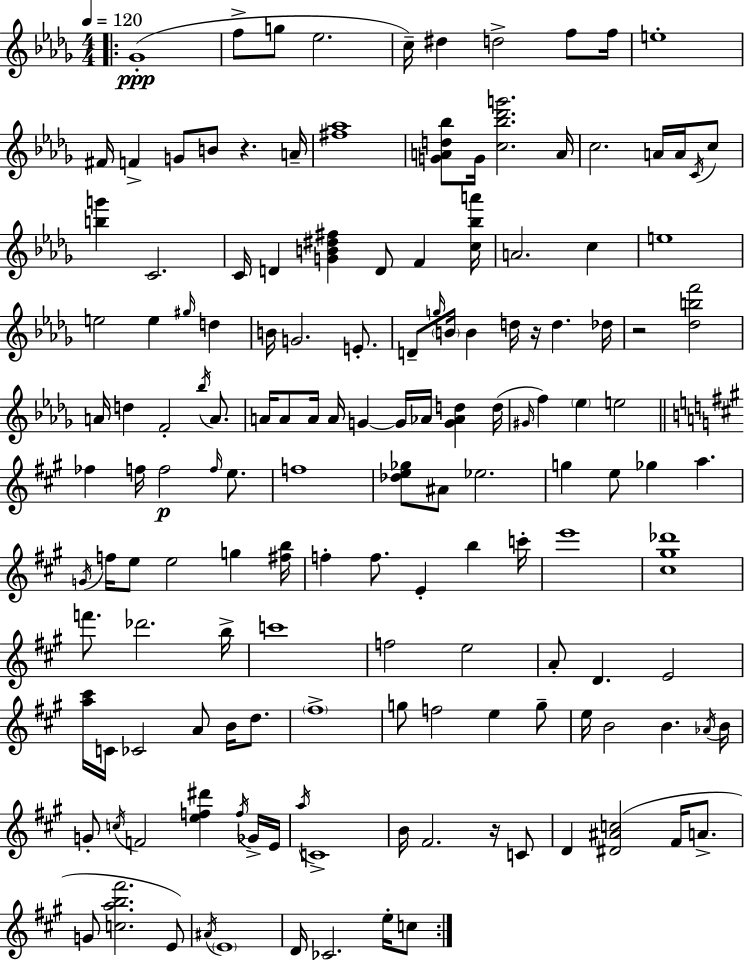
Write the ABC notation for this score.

X:1
T:
M:4/4
L:1/8
Q:1/4=120
K:Bbm
|: (!ppp!.G8 | !accent!f =g e6 | !tenuto!c/2) ^d2 !accent!=d4 f f/2 | .=e8 |
^F/2 !accent!=F2 =G =B z3 !tenuto!=A/2 | [^fa]8 | [=G=A=db] =G/2 [cb_d'=g']6 =A/2 | c6 =A/2 =A/2 {/C/2} c |
[=b=g']2 C6 | C/2 =D2 [=G=B^d^f]2 =D =F2 [c_b=a']/2 | =A6 c2 | =e8 |
=e4 =e2 {^g/2} =d2 | =B/2 =G6 .=E3/2 | !tenuto!=D {=g/2} =B/2 =B2 =d/2 z/2 =d3 _d/2 | z4 [d=bf']4 |
=A/2 =d2 .F4 {/b/2} =A3/2 | =A/2 =A =A/2 =A/2 =G2- =G/2 _A/2 [=G_A=d]2 (=d/2 | {^G/2} f2) e2 =e4 ||
K:A
_f2 =f/2 !p!=f4 {=f/2} e3/2 | =f8 | [_de_g] ^A _e6 | =g2 e _g2 a3 |
{/=G/2} =f/2 e e4 =g2 [^fb]/2 | .=f2 =f3/2 .E2 b2 .=c'/2 | e'8 | [cg_d']8 |
=f'3/2 _d'6 !accent!b/2 | =c'8 | =f4 e4 | .A D3 E4 |
[ac']/2 =C/2 _C4 A B/2 d3/2 | !accent!f8 | =g =f4 e2 !tenuto!=g | e/2 B4 B3 {/_A/2} B/2 |
.=G {/=c/2} =F4 [e=f^d']2 {/=f/2} !accent!_G/2 E/2 | {/a/2} !accent!=C8 | B/2 F6 z/2 =C | D2 ([^D^A=c]4 F/2 !accent!=A3/2 |
=G [=cabf']6 E) | {/^A/2} E8 | D/2 _C6 .e/2 =c :|